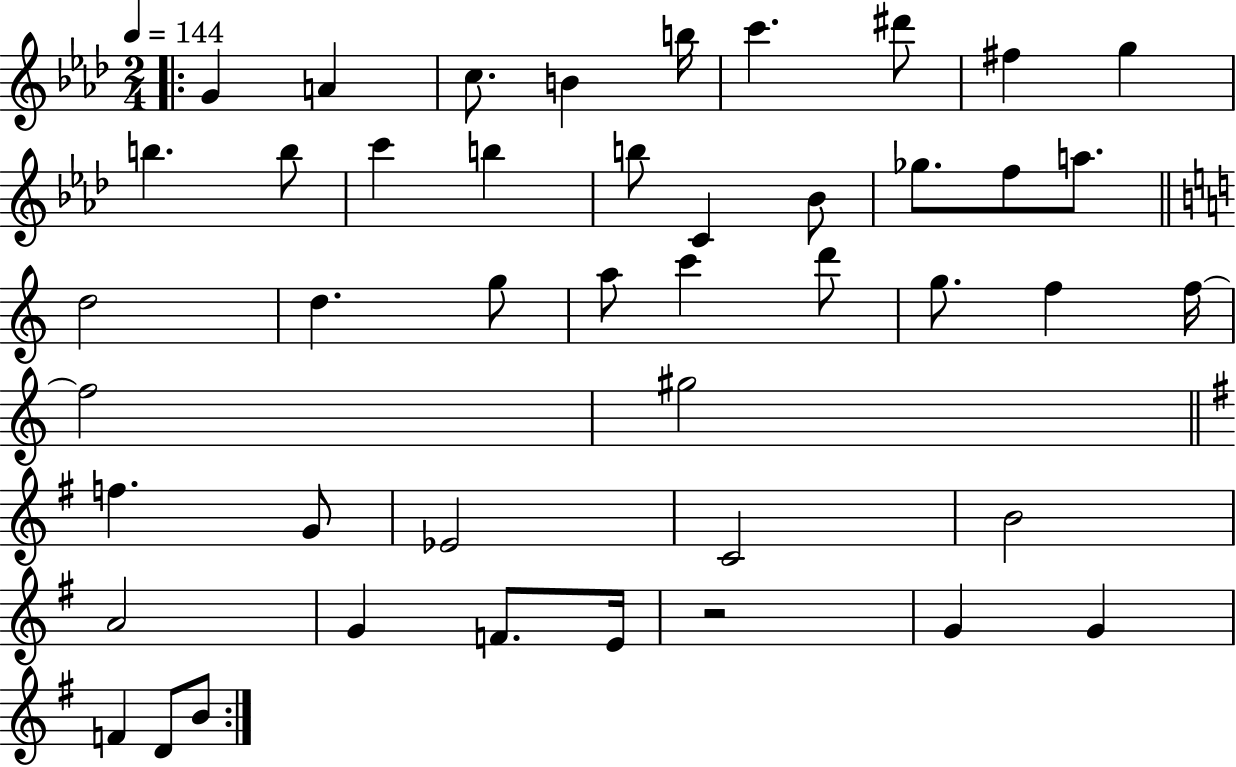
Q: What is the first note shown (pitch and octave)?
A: G4